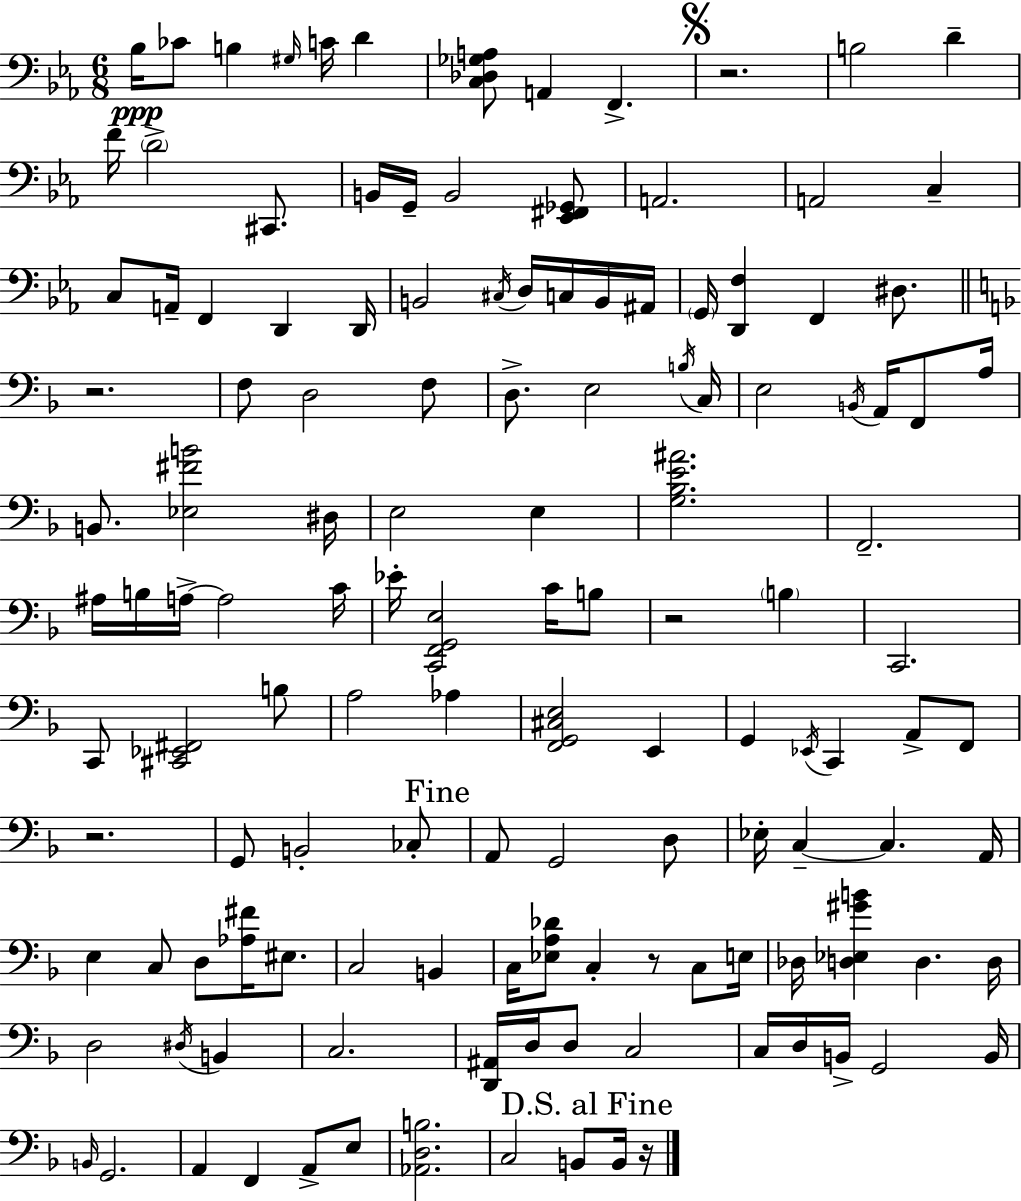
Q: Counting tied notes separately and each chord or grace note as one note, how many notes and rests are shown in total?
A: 133